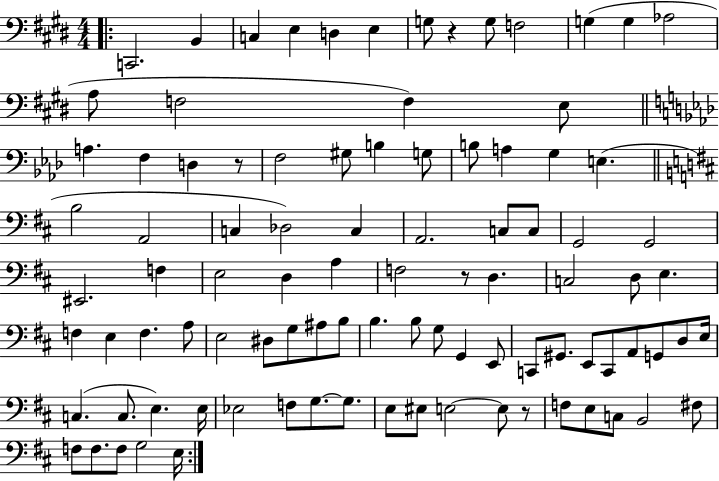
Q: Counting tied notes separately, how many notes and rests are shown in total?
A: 95